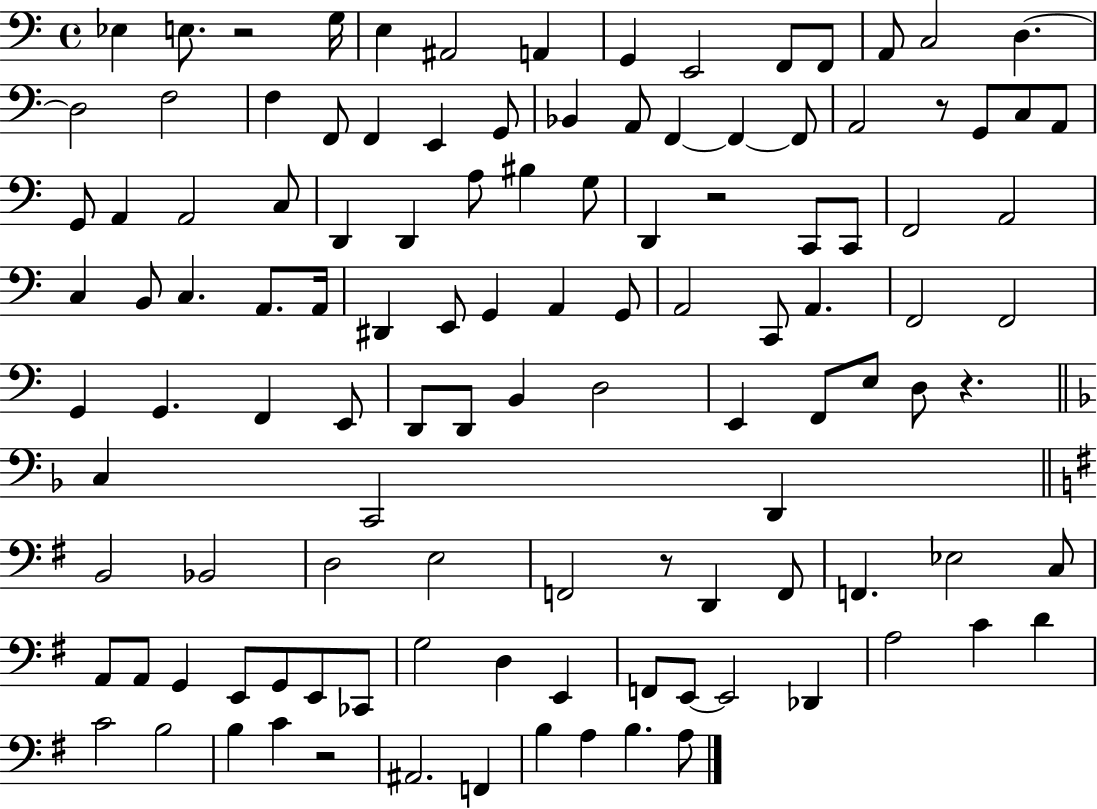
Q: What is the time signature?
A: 4/4